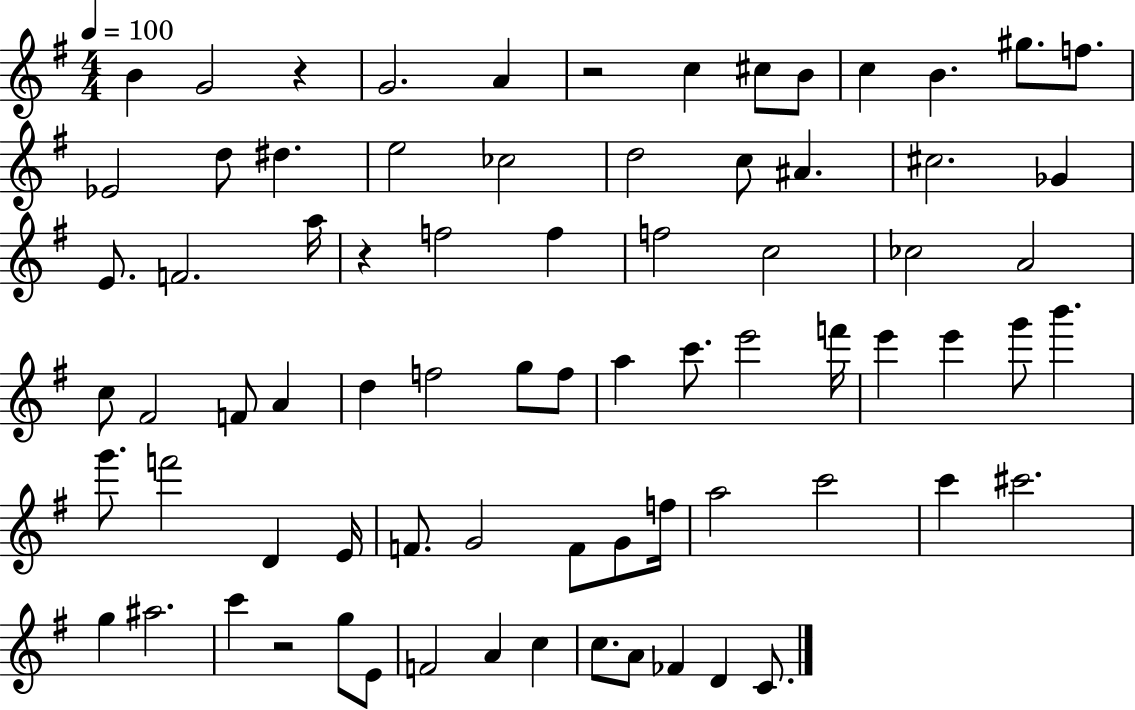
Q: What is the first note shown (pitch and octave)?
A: B4